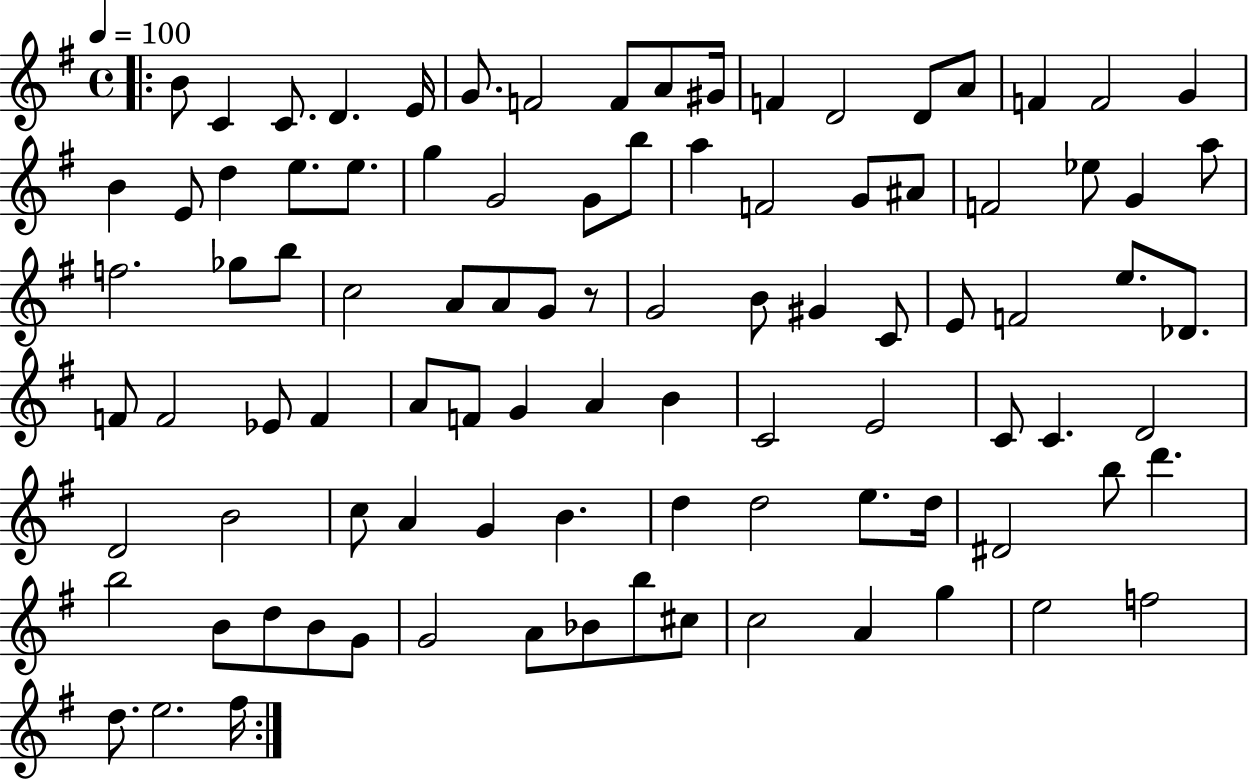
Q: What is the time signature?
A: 4/4